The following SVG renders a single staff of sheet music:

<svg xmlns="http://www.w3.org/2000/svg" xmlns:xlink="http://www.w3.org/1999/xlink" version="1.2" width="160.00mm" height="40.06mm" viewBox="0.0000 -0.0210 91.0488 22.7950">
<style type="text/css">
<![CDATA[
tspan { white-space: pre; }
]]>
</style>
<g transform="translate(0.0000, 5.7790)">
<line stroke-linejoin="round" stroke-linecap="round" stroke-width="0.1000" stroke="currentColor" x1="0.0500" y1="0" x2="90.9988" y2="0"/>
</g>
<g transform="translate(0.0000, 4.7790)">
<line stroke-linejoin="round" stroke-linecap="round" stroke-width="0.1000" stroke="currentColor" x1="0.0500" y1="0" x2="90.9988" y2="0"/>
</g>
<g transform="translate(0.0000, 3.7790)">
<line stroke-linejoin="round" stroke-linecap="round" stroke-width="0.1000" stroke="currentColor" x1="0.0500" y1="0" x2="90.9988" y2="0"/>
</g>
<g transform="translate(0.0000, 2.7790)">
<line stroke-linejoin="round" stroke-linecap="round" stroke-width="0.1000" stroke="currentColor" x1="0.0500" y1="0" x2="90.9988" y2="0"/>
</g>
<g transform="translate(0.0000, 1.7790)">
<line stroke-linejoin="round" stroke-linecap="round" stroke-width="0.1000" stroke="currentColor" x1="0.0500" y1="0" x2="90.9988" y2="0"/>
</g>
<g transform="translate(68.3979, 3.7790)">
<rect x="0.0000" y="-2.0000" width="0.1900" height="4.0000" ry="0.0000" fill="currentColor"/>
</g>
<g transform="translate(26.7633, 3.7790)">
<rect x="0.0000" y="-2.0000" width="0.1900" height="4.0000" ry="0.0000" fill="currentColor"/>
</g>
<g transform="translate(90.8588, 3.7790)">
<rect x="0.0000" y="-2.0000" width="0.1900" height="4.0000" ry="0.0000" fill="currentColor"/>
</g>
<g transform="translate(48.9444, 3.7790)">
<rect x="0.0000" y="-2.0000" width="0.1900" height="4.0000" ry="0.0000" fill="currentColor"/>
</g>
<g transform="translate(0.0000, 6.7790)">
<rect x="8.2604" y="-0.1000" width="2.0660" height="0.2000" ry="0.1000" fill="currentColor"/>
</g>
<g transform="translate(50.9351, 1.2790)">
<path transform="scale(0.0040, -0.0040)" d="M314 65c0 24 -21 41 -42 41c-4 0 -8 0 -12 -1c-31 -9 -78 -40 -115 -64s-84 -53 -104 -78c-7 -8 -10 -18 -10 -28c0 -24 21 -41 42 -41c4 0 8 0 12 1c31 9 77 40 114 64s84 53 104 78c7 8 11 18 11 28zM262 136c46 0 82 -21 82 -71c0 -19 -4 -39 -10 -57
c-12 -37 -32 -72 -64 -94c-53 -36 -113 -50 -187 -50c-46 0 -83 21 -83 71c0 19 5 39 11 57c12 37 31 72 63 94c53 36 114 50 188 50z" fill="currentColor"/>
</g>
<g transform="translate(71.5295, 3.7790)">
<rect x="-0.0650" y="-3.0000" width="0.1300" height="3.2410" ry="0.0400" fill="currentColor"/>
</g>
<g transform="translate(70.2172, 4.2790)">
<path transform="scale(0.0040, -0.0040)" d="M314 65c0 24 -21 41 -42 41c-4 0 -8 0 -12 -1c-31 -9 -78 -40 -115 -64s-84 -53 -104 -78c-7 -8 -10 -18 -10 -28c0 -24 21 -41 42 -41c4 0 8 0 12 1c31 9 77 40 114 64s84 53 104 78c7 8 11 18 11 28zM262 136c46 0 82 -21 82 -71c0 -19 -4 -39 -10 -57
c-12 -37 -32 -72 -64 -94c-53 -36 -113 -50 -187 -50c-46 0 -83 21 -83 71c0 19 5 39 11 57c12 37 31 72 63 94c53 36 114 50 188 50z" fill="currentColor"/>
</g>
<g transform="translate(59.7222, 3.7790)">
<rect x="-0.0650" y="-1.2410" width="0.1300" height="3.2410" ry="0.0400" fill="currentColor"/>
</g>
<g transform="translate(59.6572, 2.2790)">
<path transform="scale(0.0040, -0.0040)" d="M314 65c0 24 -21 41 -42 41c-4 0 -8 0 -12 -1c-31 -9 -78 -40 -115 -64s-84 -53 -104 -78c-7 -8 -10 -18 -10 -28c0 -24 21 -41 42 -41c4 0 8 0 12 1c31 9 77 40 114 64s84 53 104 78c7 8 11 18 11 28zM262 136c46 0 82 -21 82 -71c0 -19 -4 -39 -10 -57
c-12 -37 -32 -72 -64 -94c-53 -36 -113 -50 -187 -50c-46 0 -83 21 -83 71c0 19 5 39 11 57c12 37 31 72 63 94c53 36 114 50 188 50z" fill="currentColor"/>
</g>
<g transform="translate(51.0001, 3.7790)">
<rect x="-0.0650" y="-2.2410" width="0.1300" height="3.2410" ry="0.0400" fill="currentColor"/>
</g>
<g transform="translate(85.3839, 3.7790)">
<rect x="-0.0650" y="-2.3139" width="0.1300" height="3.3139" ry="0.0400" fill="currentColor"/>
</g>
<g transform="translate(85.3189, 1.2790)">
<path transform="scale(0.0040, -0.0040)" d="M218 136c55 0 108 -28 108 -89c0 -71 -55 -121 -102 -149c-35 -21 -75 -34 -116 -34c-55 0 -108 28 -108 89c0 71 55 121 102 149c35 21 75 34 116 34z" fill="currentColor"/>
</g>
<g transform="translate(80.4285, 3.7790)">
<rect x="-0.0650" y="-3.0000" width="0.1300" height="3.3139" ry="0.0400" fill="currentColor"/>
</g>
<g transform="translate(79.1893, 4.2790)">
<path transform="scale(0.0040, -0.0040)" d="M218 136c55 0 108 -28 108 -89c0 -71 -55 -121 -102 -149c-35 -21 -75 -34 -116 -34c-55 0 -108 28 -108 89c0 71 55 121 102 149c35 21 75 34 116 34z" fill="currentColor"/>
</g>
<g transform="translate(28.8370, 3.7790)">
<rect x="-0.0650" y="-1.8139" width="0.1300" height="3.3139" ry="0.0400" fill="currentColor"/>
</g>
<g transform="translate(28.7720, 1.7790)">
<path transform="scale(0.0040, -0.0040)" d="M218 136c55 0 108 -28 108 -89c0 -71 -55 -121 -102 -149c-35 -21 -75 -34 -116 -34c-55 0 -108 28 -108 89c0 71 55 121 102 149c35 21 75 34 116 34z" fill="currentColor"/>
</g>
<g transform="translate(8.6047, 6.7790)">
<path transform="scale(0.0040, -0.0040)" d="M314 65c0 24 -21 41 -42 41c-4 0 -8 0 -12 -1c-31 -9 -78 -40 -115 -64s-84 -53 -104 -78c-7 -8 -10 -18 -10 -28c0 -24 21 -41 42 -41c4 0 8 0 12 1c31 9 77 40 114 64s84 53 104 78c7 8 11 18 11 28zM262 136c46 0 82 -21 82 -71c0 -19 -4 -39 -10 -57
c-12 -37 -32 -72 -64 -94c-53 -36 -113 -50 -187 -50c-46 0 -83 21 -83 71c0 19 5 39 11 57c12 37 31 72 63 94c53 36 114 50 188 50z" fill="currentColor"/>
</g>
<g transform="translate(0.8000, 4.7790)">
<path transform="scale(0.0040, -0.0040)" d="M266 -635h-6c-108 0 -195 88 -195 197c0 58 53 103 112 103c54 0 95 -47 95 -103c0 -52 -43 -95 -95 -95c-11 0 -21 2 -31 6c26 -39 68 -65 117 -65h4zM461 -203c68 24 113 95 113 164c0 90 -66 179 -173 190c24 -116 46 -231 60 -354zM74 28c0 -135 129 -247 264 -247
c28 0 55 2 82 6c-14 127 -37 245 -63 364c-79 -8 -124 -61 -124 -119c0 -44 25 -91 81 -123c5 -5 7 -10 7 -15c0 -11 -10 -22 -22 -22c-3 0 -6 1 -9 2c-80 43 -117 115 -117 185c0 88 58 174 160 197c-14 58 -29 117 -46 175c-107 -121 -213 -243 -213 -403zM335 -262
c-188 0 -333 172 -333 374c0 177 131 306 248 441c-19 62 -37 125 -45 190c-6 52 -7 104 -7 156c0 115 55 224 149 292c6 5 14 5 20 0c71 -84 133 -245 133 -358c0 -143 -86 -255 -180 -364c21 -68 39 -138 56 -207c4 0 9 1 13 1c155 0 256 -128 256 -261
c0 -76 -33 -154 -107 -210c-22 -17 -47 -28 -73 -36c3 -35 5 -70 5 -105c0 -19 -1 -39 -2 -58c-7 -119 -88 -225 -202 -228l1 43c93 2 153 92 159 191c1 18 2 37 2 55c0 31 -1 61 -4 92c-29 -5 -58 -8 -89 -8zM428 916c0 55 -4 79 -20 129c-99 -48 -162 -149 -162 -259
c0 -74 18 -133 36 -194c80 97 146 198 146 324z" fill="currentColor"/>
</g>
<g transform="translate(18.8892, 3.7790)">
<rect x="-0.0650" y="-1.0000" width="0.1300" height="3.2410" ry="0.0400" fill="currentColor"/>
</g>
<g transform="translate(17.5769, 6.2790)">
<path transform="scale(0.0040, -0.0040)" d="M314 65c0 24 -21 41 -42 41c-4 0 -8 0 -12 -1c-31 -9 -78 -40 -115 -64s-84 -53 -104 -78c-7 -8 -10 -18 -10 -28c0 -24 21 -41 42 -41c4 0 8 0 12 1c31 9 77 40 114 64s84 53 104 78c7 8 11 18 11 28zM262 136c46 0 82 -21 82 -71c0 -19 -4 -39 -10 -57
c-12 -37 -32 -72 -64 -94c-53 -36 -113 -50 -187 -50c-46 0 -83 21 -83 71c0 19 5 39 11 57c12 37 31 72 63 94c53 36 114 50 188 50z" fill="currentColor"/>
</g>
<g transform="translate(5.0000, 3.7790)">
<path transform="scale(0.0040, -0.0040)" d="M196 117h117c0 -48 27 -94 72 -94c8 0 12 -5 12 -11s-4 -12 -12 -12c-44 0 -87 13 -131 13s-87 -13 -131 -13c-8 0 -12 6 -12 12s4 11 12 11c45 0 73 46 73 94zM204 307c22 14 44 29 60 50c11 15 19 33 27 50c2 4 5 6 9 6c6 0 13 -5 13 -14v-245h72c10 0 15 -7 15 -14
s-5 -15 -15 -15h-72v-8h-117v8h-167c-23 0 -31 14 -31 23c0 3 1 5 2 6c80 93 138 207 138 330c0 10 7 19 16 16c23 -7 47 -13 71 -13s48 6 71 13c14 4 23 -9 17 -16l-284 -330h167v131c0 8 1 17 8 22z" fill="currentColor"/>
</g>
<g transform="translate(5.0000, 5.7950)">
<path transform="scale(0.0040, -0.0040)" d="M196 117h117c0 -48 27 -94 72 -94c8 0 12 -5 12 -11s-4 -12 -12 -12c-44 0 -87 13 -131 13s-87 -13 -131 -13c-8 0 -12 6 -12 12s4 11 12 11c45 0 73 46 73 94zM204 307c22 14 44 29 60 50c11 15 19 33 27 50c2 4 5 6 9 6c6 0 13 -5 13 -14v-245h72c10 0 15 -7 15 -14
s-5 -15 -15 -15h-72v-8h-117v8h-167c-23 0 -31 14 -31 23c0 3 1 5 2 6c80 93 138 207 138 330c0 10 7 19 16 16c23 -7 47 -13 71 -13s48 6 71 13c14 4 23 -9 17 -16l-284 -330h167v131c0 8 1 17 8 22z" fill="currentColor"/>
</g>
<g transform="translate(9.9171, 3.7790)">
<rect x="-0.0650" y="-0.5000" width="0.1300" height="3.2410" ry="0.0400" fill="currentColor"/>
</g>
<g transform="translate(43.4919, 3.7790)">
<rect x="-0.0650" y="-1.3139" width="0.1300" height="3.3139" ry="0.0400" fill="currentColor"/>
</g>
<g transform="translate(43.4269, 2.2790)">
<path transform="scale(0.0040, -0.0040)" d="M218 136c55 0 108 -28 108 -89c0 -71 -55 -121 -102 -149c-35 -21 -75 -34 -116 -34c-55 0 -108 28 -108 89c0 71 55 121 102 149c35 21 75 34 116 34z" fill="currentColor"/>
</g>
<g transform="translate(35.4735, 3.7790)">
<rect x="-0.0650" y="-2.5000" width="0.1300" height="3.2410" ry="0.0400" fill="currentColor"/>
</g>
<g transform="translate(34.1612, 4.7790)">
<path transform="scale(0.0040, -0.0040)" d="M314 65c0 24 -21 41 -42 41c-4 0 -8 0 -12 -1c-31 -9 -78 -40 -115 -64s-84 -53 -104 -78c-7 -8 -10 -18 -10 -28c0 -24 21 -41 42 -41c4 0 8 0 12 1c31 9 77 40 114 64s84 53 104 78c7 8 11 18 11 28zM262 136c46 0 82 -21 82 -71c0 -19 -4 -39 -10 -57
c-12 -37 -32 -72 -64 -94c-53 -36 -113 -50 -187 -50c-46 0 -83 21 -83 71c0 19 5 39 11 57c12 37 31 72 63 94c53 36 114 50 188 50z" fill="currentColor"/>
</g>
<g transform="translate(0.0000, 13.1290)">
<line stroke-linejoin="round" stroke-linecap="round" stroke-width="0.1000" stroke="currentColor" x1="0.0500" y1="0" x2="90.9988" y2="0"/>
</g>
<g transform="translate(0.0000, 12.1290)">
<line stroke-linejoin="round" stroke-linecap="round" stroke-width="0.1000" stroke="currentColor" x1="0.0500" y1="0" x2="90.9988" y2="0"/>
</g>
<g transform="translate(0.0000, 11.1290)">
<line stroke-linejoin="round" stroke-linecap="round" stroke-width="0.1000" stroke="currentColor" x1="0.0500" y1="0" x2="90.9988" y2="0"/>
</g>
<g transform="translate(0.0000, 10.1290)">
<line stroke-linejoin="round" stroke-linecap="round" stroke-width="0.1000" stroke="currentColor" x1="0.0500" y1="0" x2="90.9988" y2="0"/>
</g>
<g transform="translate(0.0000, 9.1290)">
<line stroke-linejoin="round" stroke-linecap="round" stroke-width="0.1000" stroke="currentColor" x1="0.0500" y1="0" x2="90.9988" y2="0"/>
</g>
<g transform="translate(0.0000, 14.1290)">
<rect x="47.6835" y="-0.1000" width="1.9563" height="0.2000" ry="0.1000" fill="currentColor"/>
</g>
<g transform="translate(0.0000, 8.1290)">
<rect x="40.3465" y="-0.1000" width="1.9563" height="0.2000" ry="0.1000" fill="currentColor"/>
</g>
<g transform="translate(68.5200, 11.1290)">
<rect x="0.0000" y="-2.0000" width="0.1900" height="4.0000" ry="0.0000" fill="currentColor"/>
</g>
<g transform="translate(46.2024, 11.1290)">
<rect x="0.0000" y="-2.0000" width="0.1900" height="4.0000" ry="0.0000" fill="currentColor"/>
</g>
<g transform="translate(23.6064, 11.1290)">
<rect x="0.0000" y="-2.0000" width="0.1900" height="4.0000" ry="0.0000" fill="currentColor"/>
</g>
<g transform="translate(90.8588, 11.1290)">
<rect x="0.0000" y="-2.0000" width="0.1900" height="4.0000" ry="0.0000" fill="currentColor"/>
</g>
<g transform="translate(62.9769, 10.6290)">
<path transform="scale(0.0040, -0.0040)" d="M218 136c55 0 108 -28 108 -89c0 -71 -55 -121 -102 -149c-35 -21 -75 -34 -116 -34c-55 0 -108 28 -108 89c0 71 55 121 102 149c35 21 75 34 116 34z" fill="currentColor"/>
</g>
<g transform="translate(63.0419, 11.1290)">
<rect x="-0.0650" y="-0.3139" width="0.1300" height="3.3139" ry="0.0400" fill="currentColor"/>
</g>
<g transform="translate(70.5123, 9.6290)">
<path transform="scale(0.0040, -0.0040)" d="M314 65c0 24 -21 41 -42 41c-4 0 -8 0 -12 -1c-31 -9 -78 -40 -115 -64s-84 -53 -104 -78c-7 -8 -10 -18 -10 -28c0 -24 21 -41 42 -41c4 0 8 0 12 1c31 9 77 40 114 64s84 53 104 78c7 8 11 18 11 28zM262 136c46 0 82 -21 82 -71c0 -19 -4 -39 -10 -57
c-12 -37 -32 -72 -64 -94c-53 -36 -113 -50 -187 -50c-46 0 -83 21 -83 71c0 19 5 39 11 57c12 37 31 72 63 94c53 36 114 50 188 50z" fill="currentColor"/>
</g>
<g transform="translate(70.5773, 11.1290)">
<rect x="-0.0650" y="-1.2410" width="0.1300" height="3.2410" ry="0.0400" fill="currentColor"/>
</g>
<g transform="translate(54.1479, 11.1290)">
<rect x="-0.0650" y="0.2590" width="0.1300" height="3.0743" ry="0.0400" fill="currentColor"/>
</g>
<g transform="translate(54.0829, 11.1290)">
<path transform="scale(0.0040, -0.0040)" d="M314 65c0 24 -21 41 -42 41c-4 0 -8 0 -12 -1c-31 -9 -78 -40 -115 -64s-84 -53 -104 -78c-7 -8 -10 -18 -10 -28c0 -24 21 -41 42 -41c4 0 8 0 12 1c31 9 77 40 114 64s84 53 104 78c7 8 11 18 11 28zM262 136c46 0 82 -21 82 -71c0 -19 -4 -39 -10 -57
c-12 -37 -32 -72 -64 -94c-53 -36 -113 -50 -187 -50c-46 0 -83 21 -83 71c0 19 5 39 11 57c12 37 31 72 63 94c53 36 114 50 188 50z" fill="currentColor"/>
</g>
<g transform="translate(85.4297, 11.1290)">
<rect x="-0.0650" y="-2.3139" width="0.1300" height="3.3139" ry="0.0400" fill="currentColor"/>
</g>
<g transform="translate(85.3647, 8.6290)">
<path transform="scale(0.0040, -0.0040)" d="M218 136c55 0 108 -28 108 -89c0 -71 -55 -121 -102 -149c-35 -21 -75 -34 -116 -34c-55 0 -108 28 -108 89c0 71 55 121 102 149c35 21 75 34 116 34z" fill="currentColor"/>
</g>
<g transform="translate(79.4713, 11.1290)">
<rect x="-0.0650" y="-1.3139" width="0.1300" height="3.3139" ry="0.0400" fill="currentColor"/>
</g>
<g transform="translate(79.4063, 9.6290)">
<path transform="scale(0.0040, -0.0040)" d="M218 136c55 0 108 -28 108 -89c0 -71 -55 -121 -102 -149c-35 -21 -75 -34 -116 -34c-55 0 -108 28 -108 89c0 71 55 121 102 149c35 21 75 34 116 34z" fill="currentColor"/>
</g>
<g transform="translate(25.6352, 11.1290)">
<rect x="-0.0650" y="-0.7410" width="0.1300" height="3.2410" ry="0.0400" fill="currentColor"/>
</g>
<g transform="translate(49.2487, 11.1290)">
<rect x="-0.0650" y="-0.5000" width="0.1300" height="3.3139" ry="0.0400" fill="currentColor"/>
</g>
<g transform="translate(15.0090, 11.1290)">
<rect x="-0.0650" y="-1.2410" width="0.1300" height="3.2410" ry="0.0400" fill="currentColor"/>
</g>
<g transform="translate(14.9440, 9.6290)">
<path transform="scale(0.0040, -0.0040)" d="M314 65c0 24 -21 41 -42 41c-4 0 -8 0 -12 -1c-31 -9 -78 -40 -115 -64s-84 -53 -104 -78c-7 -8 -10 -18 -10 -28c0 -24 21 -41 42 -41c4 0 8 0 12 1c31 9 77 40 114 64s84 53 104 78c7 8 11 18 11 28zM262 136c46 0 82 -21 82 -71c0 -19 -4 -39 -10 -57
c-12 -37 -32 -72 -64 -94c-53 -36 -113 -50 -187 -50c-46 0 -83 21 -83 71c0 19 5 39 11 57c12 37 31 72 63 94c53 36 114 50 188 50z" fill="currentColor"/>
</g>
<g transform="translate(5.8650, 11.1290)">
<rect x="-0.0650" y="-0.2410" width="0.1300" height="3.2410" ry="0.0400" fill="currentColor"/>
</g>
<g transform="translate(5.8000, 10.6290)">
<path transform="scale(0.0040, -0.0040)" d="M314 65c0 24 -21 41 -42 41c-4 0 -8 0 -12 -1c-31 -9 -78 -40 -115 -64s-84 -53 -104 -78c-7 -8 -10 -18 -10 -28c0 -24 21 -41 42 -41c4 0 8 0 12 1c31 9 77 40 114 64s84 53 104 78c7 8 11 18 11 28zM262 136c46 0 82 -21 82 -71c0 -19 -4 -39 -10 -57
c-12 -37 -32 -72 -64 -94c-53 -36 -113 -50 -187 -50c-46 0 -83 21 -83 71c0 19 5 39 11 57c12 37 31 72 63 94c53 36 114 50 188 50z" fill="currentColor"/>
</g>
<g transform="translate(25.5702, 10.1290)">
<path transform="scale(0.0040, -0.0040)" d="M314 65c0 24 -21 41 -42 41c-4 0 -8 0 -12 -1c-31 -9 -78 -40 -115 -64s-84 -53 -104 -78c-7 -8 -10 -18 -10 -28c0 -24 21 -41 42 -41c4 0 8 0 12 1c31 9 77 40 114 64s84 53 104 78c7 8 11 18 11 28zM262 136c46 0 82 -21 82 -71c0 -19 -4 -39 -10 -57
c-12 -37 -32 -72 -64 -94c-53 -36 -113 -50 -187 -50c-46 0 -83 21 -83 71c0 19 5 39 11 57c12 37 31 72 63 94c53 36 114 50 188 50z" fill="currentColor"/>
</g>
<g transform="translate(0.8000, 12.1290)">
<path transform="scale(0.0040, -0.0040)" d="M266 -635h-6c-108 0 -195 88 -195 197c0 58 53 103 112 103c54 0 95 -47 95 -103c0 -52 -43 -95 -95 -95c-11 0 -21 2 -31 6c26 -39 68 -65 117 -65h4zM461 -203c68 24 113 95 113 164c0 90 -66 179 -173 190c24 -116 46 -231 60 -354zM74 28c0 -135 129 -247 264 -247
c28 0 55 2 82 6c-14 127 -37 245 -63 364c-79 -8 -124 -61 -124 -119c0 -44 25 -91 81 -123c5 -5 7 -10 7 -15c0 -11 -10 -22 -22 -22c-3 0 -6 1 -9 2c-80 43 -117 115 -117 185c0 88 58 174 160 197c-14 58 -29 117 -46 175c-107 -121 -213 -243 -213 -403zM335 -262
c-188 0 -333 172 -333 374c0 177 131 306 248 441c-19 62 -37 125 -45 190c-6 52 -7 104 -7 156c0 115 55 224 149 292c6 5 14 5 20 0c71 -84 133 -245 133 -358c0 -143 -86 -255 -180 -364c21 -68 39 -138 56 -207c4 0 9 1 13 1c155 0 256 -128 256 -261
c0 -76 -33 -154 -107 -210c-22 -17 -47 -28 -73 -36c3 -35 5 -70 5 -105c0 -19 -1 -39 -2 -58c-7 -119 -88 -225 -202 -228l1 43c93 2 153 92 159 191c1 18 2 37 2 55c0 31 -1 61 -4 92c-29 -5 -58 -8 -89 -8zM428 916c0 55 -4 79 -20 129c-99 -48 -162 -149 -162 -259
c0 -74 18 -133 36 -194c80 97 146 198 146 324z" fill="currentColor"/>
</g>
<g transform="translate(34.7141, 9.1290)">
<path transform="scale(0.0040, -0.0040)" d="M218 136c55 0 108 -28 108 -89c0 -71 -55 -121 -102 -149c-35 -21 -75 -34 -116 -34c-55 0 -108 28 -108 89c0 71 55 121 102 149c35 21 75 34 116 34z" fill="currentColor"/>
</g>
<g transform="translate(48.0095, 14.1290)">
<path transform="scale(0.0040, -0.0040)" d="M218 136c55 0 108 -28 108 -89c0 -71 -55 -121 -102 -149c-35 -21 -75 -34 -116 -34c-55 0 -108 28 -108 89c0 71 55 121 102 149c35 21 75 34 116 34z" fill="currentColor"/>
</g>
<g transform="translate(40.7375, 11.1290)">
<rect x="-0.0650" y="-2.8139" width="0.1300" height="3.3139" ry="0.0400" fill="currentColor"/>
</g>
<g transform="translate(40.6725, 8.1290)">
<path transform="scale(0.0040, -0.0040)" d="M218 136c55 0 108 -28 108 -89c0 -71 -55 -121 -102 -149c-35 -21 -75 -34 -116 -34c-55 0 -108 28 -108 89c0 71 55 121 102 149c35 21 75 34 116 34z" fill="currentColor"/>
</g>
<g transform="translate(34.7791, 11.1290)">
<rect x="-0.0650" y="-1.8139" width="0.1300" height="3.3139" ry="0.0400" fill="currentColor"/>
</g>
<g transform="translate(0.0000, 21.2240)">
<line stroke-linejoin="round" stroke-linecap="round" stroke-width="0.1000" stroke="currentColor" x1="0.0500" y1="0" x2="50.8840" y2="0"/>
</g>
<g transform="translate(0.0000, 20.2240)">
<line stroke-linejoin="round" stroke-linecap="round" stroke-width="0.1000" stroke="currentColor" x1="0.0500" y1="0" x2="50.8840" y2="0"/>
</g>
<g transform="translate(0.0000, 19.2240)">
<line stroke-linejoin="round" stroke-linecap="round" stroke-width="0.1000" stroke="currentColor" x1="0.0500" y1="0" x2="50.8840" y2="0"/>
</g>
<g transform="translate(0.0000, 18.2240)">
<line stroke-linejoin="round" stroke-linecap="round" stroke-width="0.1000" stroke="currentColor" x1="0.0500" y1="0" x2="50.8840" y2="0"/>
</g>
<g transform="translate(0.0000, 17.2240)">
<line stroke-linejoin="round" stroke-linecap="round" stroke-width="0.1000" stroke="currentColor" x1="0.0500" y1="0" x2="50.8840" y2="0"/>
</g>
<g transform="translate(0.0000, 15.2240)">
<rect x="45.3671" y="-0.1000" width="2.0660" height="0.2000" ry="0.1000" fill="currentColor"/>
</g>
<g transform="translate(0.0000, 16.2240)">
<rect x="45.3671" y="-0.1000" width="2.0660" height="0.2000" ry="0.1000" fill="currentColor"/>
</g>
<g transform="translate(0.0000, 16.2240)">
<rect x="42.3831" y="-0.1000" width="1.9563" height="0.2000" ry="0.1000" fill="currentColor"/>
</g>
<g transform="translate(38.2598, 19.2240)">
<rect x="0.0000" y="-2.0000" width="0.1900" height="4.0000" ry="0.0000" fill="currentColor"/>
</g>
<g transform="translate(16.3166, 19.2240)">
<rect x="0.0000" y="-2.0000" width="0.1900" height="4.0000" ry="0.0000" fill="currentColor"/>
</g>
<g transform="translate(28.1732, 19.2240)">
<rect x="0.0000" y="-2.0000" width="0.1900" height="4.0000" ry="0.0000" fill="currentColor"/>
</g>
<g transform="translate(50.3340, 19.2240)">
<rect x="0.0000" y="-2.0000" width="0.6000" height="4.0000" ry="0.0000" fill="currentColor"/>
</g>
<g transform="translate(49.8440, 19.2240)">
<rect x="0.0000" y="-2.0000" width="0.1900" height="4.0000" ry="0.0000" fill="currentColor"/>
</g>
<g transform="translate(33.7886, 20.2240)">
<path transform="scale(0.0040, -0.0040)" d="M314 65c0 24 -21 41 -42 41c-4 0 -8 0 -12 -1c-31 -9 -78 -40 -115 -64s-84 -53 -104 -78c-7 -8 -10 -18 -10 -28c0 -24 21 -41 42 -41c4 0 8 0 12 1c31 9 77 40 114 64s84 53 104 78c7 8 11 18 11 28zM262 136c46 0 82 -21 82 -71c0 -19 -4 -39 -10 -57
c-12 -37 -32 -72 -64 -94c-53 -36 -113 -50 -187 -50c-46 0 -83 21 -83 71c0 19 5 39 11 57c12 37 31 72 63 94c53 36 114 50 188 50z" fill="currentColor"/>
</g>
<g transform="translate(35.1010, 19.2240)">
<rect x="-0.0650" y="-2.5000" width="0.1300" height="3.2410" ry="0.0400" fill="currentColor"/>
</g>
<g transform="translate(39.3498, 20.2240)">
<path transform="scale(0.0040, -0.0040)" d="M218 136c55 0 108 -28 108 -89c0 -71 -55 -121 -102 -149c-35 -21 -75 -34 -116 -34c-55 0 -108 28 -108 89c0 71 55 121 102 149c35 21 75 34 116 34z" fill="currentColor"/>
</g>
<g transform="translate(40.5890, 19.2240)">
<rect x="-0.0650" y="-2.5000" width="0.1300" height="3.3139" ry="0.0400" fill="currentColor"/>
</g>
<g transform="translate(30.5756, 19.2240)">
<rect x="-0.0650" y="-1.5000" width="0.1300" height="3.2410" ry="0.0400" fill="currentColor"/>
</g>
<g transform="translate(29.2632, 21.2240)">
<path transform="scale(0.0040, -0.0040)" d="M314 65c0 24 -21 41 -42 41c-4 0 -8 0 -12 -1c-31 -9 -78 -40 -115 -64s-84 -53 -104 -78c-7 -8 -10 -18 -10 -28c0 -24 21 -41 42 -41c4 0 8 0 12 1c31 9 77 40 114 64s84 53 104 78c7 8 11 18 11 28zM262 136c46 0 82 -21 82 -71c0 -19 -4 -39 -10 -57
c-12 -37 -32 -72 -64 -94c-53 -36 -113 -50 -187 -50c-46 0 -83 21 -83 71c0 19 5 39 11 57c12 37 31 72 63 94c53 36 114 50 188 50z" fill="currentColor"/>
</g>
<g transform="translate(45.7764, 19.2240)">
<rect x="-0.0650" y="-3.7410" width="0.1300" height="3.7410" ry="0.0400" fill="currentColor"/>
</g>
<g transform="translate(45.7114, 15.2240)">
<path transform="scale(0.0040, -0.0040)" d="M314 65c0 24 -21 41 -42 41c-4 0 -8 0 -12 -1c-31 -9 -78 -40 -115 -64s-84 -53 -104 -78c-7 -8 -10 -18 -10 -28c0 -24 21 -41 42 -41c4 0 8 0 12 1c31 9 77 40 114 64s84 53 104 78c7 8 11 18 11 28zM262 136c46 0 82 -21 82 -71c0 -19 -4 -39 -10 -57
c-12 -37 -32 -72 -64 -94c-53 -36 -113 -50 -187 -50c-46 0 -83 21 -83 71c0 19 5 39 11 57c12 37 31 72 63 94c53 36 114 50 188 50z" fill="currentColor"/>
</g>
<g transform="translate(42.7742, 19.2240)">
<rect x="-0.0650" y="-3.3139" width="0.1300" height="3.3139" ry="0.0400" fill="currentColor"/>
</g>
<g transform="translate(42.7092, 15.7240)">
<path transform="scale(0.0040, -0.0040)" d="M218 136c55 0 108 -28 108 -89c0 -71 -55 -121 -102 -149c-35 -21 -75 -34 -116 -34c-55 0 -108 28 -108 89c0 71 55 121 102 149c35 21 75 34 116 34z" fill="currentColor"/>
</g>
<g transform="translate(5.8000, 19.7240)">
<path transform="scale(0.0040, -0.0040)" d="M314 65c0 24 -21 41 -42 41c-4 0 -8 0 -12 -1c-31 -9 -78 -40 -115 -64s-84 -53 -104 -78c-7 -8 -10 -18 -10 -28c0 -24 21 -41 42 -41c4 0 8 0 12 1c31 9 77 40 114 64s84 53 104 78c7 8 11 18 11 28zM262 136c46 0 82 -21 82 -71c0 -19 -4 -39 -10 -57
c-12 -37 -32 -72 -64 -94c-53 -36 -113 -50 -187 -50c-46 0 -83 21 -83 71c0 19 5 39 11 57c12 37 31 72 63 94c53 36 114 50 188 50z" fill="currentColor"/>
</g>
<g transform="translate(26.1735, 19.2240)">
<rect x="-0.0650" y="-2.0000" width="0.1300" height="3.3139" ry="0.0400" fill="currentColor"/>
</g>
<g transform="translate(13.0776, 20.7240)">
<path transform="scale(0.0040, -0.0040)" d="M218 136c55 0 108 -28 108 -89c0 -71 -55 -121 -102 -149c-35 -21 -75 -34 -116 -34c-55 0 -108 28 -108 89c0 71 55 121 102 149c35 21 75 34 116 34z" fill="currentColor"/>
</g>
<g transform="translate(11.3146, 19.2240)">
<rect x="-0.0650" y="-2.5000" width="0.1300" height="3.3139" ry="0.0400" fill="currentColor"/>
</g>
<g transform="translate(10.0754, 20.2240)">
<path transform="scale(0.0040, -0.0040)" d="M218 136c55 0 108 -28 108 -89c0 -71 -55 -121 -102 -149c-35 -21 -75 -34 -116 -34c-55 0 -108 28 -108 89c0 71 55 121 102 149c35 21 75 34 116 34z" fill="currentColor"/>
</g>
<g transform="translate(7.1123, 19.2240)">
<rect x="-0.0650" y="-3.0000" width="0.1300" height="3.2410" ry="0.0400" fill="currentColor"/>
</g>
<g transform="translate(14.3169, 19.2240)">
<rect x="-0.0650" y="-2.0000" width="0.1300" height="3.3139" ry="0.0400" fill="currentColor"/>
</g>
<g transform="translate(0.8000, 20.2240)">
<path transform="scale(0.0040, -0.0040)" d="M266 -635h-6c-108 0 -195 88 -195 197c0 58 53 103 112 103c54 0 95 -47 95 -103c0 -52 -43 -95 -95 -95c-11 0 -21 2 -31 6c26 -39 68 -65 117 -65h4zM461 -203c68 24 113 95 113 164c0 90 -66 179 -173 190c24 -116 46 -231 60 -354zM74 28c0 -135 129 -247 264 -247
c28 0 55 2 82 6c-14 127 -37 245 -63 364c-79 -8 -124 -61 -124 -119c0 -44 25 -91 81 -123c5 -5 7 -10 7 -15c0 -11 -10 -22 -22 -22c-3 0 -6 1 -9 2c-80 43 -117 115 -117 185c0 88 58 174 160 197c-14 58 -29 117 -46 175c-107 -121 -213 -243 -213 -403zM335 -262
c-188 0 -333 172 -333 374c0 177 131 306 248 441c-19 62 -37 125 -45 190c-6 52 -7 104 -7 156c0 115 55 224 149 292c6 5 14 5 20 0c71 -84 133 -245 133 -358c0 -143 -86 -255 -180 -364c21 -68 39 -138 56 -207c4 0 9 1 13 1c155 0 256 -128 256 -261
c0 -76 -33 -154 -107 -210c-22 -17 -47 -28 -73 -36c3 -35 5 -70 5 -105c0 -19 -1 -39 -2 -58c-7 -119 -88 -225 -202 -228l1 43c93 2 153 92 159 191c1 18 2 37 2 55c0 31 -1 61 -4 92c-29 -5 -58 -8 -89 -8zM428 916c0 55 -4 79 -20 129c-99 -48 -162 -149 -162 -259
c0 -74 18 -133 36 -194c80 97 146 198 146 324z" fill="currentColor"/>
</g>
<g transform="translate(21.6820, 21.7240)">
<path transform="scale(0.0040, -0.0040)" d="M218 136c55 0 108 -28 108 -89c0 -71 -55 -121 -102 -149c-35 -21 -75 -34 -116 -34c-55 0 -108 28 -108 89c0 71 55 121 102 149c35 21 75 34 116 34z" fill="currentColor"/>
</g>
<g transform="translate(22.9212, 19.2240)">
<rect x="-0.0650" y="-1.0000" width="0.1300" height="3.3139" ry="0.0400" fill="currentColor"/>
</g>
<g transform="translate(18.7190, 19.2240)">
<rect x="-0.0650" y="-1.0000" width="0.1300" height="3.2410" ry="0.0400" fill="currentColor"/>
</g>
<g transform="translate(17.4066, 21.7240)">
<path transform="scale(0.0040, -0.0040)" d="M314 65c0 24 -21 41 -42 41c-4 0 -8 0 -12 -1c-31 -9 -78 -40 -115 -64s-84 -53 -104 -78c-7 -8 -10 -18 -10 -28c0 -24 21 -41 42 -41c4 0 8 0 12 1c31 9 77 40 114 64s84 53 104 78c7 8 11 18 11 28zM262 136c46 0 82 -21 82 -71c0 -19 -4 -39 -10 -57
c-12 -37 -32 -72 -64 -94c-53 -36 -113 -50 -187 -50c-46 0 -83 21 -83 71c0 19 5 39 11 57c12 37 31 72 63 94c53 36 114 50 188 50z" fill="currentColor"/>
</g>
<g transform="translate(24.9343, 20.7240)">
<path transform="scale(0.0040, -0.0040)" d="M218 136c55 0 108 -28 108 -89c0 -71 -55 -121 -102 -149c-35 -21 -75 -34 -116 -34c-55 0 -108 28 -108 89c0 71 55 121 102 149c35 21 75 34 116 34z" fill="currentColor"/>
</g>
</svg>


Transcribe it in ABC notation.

X:1
T:
M:4/4
L:1/8
K:C
C4 D4 | f2 G4 e2 | g4 e4 | A4 A2 g2 |
c4 e4 | d4 f2 a2 | C2 B4 c2 | e4 e2 g2 |
A4 G2 F2 | D4 D2 F2 | E4 G4 | G2 b2 c'4 |]